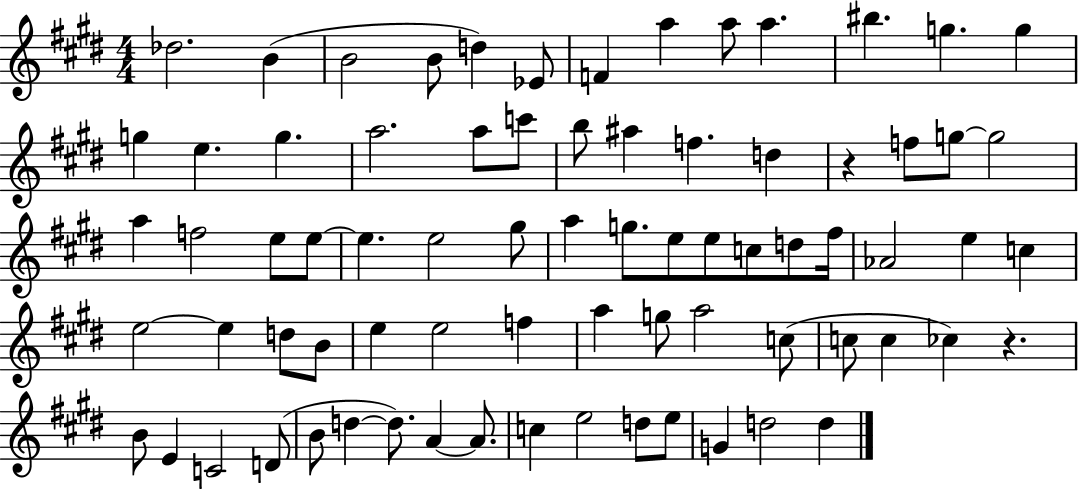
X:1
T:
M:4/4
L:1/8
K:E
_d6 (B2 | B4 B =d2) _E | =F2 a2 a a3 | ^b3 =g3 =g2 |
=g2 e3 =g3 | a6 a =c' | b ^a2 =f3 =d2 | z2 =f =g- =g4 |
a2 =f4 e e- | e3 e4 g | a2 =g3/2 e e =c =d f/2 | _A4 e2 =c2 |
e4- e2 =d B | e2 e4 =f2 | a2 =g a4 (=c | =c =c2 _c2) z3 |
B E2 =C4 (=D | B =d2- =d3/2) A2- A3/2 | =c2 e4 =d e | =G2 =d4 =d2 |]